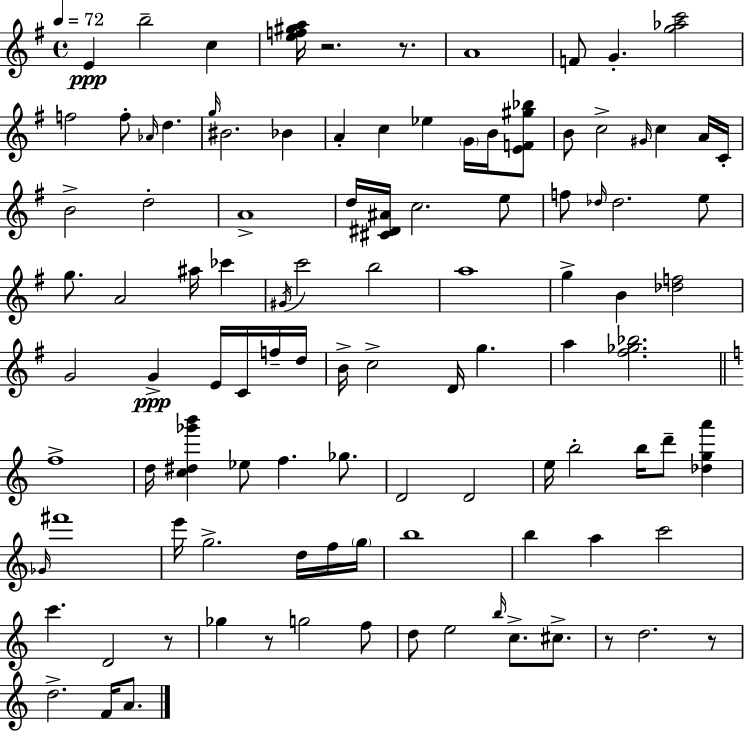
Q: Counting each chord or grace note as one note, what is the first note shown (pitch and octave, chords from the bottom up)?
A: E4